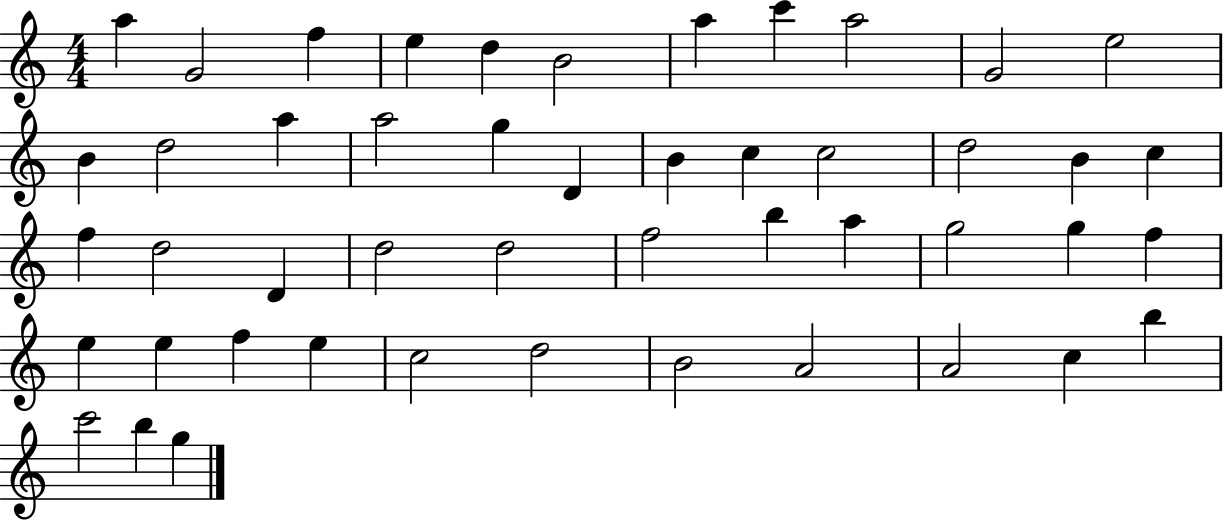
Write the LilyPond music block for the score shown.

{
  \clef treble
  \numericTimeSignature
  \time 4/4
  \key c \major
  a''4 g'2 f''4 | e''4 d''4 b'2 | a''4 c'''4 a''2 | g'2 e''2 | \break b'4 d''2 a''4 | a''2 g''4 d'4 | b'4 c''4 c''2 | d''2 b'4 c''4 | \break f''4 d''2 d'4 | d''2 d''2 | f''2 b''4 a''4 | g''2 g''4 f''4 | \break e''4 e''4 f''4 e''4 | c''2 d''2 | b'2 a'2 | a'2 c''4 b''4 | \break c'''2 b''4 g''4 | \bar "|."
}